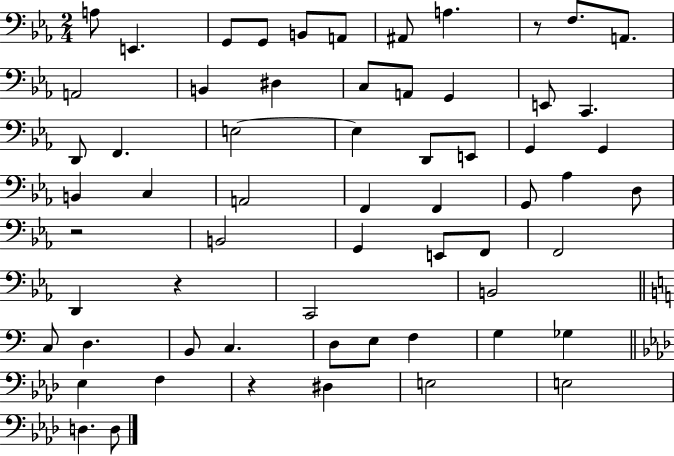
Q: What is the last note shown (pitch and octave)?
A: D3